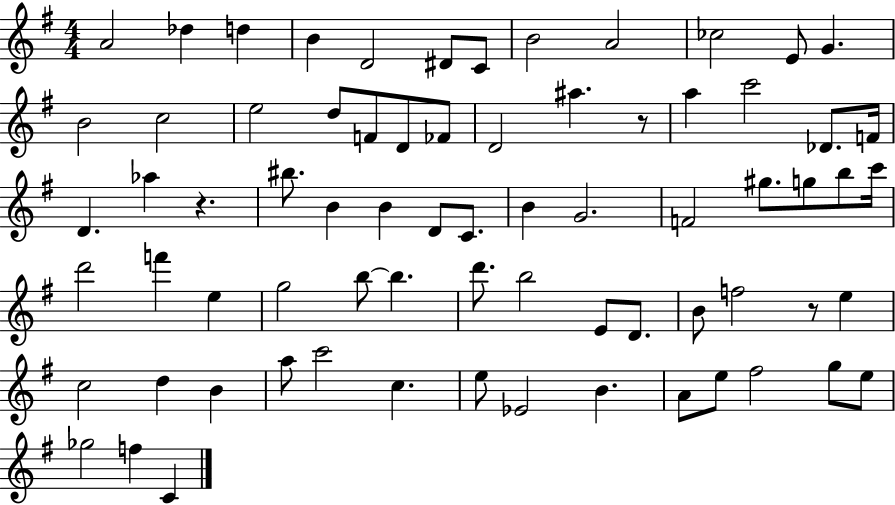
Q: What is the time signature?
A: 4/4